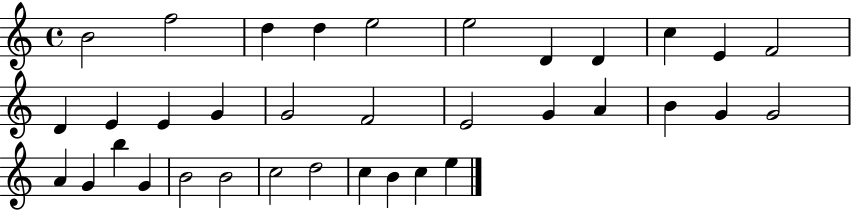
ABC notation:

X:1
T:
M:C
L:1/8
K:C
B4 f4 | d2 d2 e4 | e4 D2 D2 | c2 E2 F4 |
D2 E2 E2 G2 | G4 F4 | E4 G2 A2 | B2 G2 G4 |
A2 G2 b2 G2 | B4 B4 | c4 d4 | c2 B2 c2 e2 |]